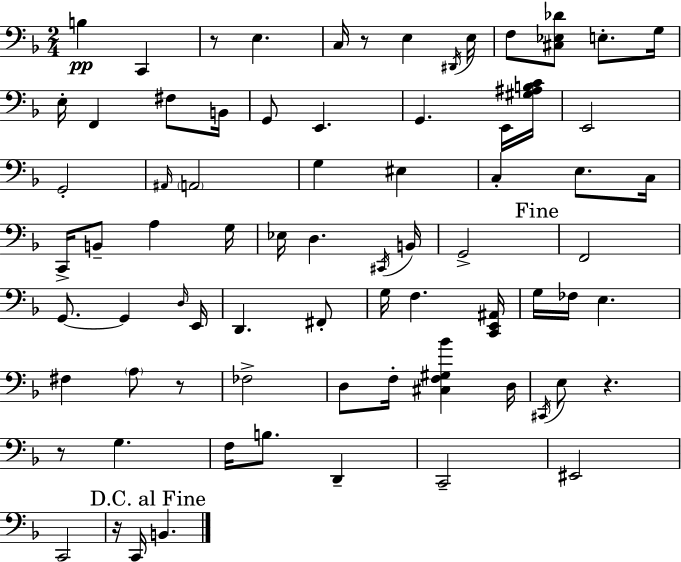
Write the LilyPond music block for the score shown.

{
  \clef bass
  \numericTimeSignature
  \time 2/4
  \key d \minor
  b4\pp c,4 | r8 e4. | c16 r8 e4 \acciaccatura { dis,16 } e16 | f8 <cis ees des'>8 e8.-. g16 | \break e16-. f,4 fis8 b,16 | g,8 e,4. | g,4. e,16 <gis ais b c'>16 | e,2 | \break g,2-. | \grace { ais,16 } \parenthesize a,2 | g4 eis4 | c4-. e8. c16 | \break c,16-> b,8-- a4 g16 | ees16 d4. \acciaccatura { cis,16 } b,16 | g,2-> | \once \override Score.RehearsalMark.break-visibility = #begin-of-line-invisible \once \override Score.RehearsalMark.self-alignment-X = #RIGHT \mark "Fine" f,2 | \break g,8.~ g,4 \grace { d16 } e,16 | d,4. fis,8-. | g16 f4. <c, e, ais,>16 | g16 fes16 e4. | \break fis4 \parenthesize a8 r8 | fes2-> | d8 f16-. <cis f gis bes'>4 d16 | \acciaccatura { cis,16 } e8 r4. | \break r8 g4. | f16 b8. d,4-- | c,2-- | eis,2 | \break c,2 | r16 c,16 b,4. | \once \override Score.RehearsalMark.break-visibility = #begin-of-line-invisible \once \override Score.RehearsalMark.self-alignment-X = #RIGHT \mark "D.C. al Fine" \bar "|."
}